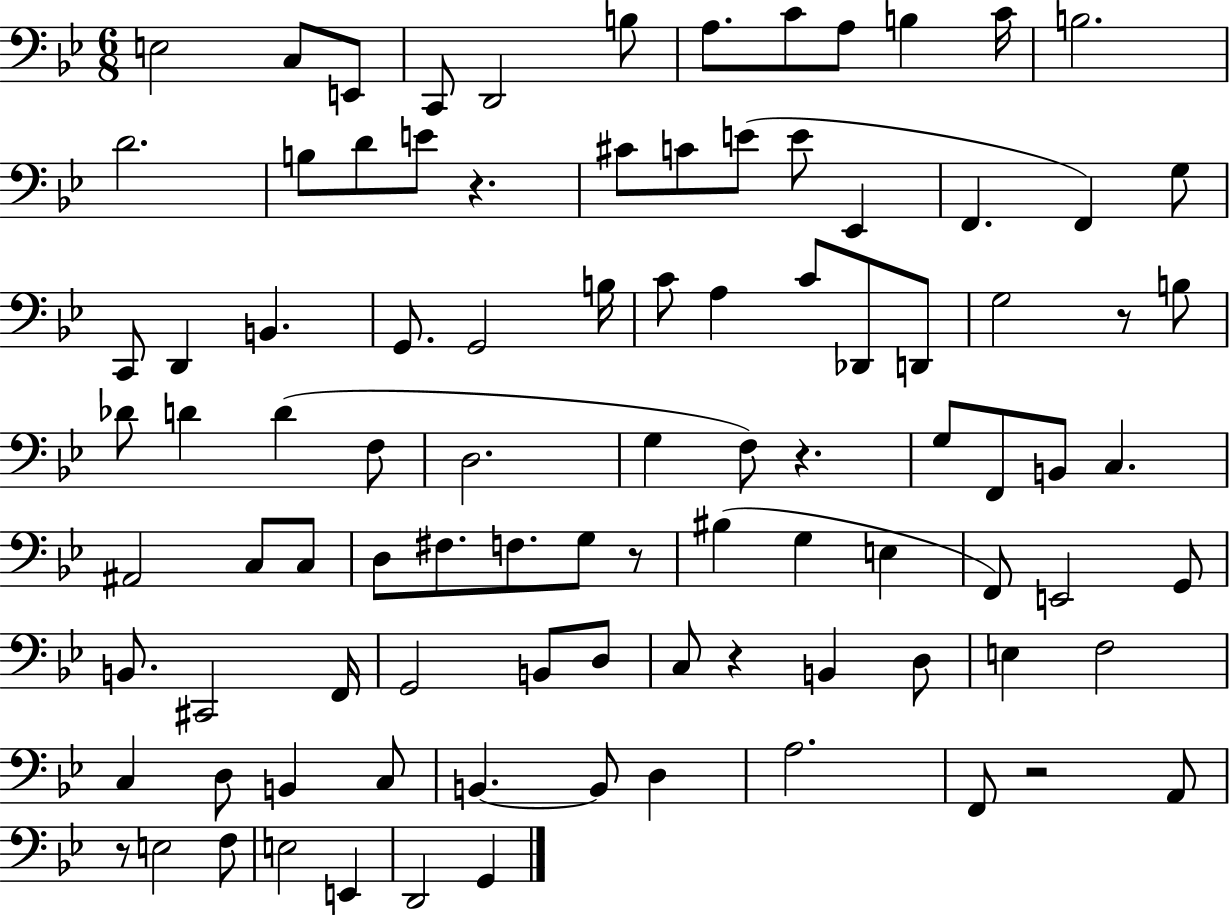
E3/h C3/e E2/e C2/e D2/h B3/e A3/e. C4/e A3/e B3/q C4/s B3/h. D4/h. B3/e D4/e E4/e R/q. C#4/e C4/e E4/e E4/e Eb2/q F2/q. F2/q G3/e C2/e D2/q B2/q. G2/e. G2/h B3/s C4/e A3/q C4/e Db2/e D2/e G3/h R/e B3/e Db4/e D4/q D4/q F3/e D3/h. G3/q F3/e R/q. G3/e F2/e B2/e C3/q. A#2/h C3/e C3/e D3/e F#3/e. F3/e. G3/e R/e B#3/q G3/q E3/q F2/e E2/h G2/e B2/e. C#2/h F2/s G2/h B2/e D3/e C3/e R/q B2/q D3/e E3/q F3/h C3/q D3/e B2/q C3/e B2/q. B2/e D3/q A3/h. F2/e R/h A2/e R/e E3/h F3/e E3/h E2/q D2/h G2/q